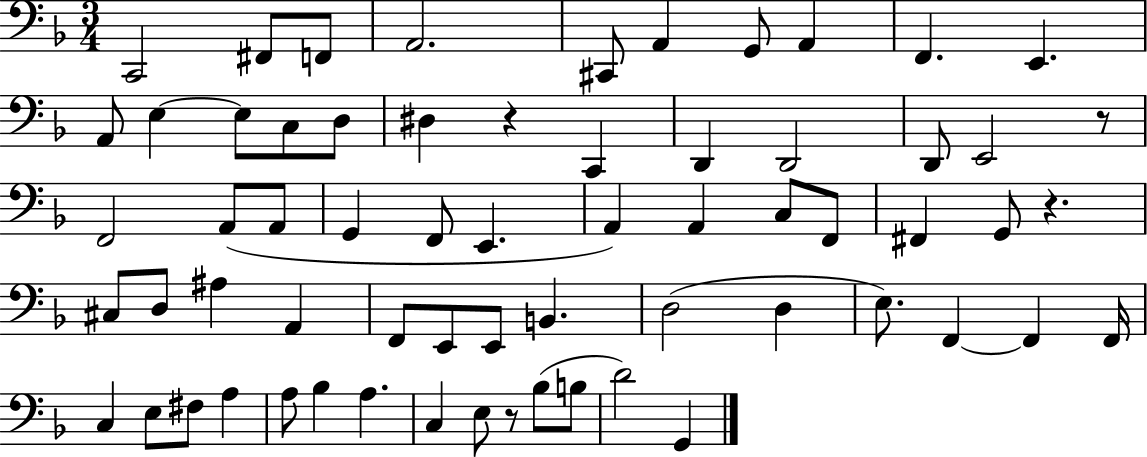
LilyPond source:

{
  \clef bass
  \numericTimeSignature
  \time 3/4
  \key f \major
  c,2 fis,8 f,8 | a,2. | cis,8 a,4 g,8 a,4 | f,4. e,4. | \break a,8 e4~ e8 c8 d8 | dis4 r4 c,4 | d,4 d,2 | d,8 e,2 r8 | \break f,2 a,8( a,8 | g,4 f,8 e,4. | a,4) a,4 c8 f,8 | fis,4 g,8 r4. | \break cis8 d8 ais4 a,4 | f,8 e,8 e,8 b,4. | d2( d4 | e8.) f,4~ f,4 f,16 | \break c4 e8 fis8 a4 | a8 bes4 a4. | c4 e8 r8 bes8( b8 | d'2) g,4 | \break \bar "|."
}